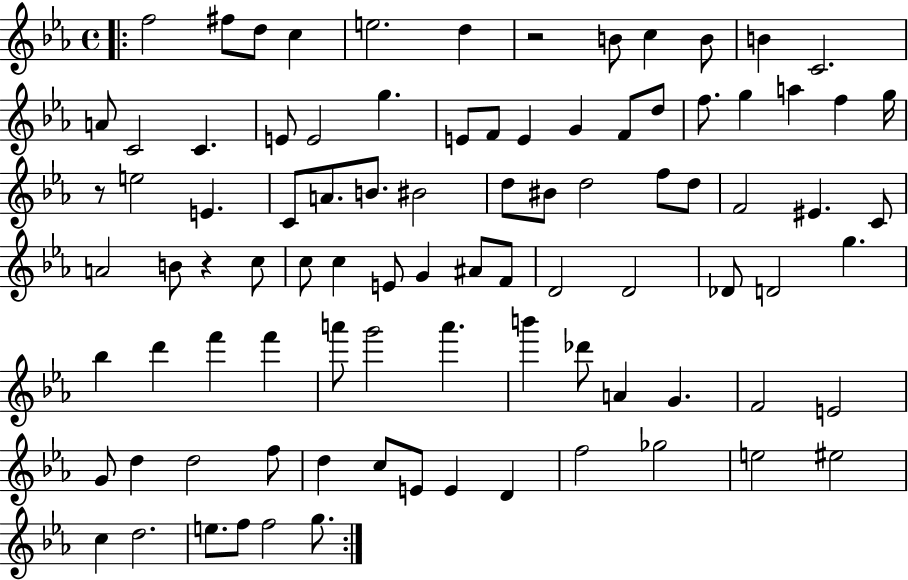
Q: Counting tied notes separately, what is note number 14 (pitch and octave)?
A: C4